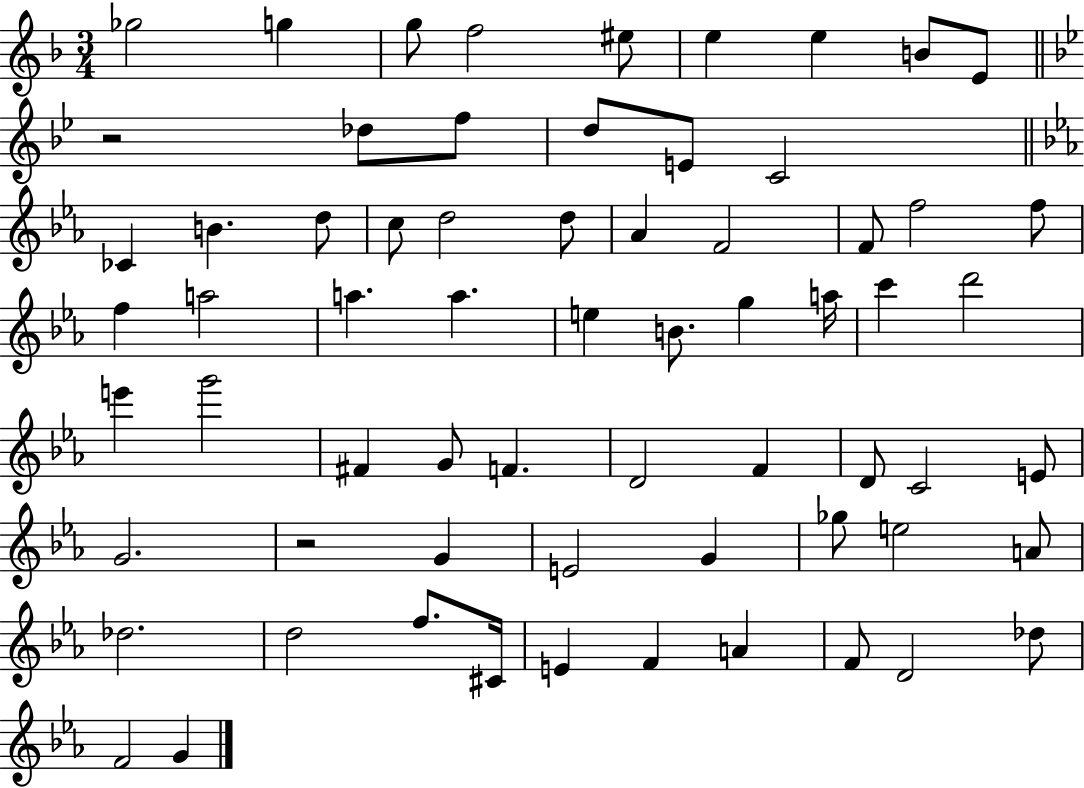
Gb5/h G5/q G5/e F5/h E#5/e E5/q E5/q B4/e E4/e R/h Db5/e F5/e D5/e E4/e C4/h Cb4/q B4/q. D5/e C5/e D5/h D5/e Ab4/q F4/h F4/e F5/h F5/e F5/q A5/h A5/q. A5/q. E5/q B4/e. G5/q A5/s C6/q D6/h E6/q G6/h F#4/q G4/e F4/q. D4/h F4/q D4/e C4/h E4/e G4/h. R/h G4/q E4/h G4/q Gb5/e E5/h A4/e Db5/h. D5/h F5/e. C#4/s E4/q F4/q A4/q F4/e D4/h Db5/e F4/h G4/q